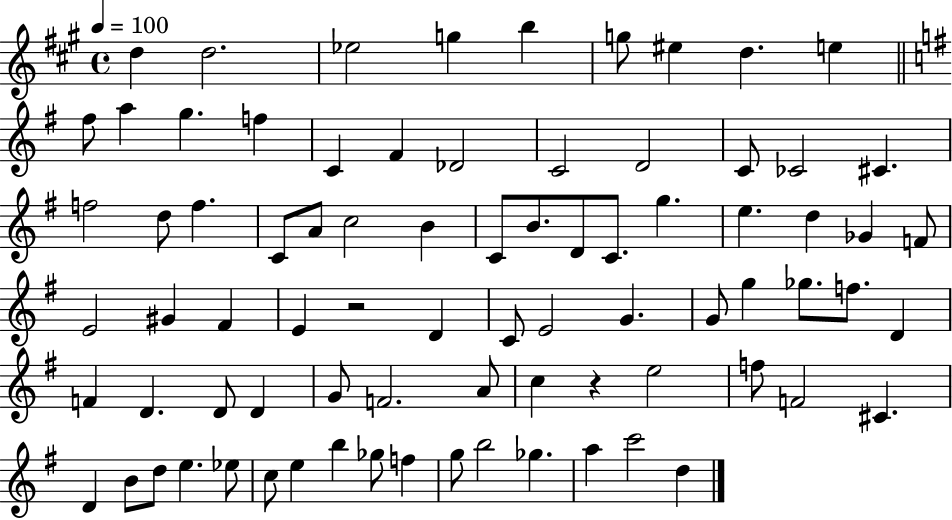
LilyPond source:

{
  \clef treble
  \time 4/4
  \defaultTimeSignature
  \key a \major
  \tempo 4 = 100
  d''4 d''2. | ees''2 g''4 b''4 | g''8 eis''4 d''4. e''4 | \bar "||" \break \key e \minor fis''8 a''4 g''4. f''4 | c'4 fis'4 des'2 | c'2 d'2 | c'8 ces'2 cis'4. | \break f''2 d''8 f''4. | c'8 a'8 c''2 b'4 | c'8 b'8. d'8 c'8. g''4. | e''4. d''4 ges'4 f'8 | \break e'2 gis'4 fis'4 | e'4 r2 d'4 | c'8 e'2 g'4. | g'8 g''4 ges''8. f''8. d'4 | \break f'4 d'4. d'8 d'4 | g'8 f'2. a'8 | c''4 r4 e''2 | f''8 f'2 cis'4. | \break d'4 b'8 d''8 e''4. ees''8 | c''8 e''4 b''4 ges''8 f''4 | g''8 b''2 ges''4. | a''4 c'''2 d''4 | \break \bar "|."
}